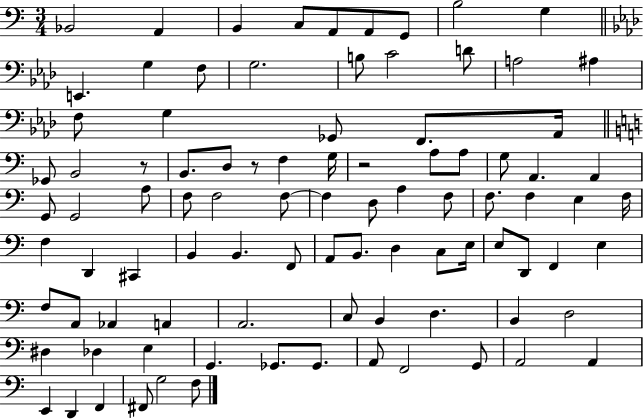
{
  \clef bass
  \numericTimeSignature
  \time 3/4
  \key c \major
  bes,2 a,4 | b,4 c8 a,8 a,8 g,8 | b2 g4 | \bar "||" \break \key aes \major e,4. g4 f8 | g2. | b8 c'2 d'8 | a2 ais4 | \break f8 g4 ges,8 f,8. aes,16 | \bar "||" \break \key a \minor ges,8 b,2 r8 | b,8. d8 r8 f4 g16 | r2 a8 a8 | g8 a,4. a,4 | \break g,8 g,2 a8 | f8 f2 f8~ | f4 d8 a4 f8 | f8. f4 e4 f16 | \break f4 d,4 cis,4 | b,4 b,4. f,8 | a,8 b,8. d4 c8 e16 | e8 d,8 f,4 e4 | \break f8 a,8 aes,4 a,4 | a,2. | c8 b,4 d4. | b,4 d2 | \break dis4 des4 e4 | g,4. ges,8. ges,8. | a,8 f,2 g,8 | a,2 a,4 | \break e,4 d,4 f,4 | fis,8 g2 f8 | \bar "|."
}